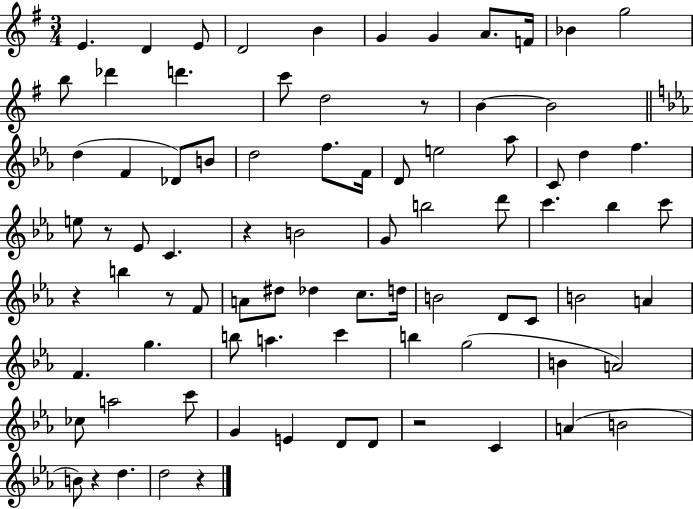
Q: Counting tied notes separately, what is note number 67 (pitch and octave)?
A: E4